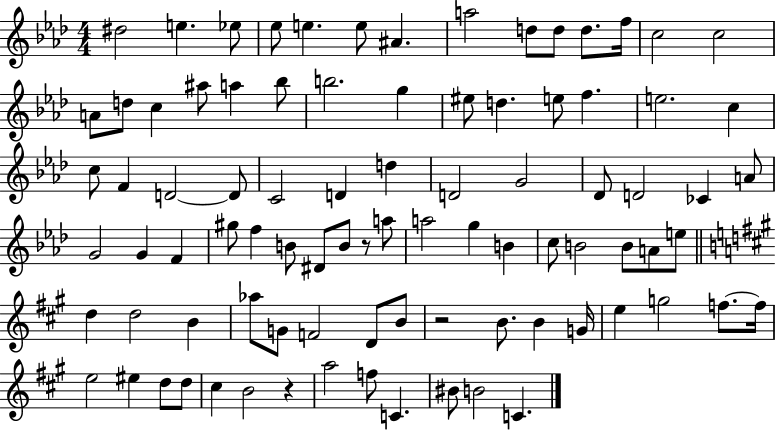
X:1
T:
M:4/4
L:1/8
K:Ab
^d4 =e3 _e | e =e3 =e ^A3 | =a4 =d =d =d3/2 f/2 | c4 c4 |
=A =d c2 ^a =a2 b | =b6 g2 | ^e =d3 =e f3 | =e6 c2 |
c F2 =D4- =D | C4 =D2 =d2 | =D4 G4 | D =D4 _C2 =A |
G4 G2 F2 | ^g f2 =B ^D =B z =a | =a4 g2 =B2 | c =B4 =B =A =e ||
K:A
d2 d4 B2 | _a =G =F4 D B | z4 B3/2 B2 =G/2 | e2 =g4 =f3/2- =f/2 |
e4 ^e2 d d | c2 B4 z2 | a4 =f =C3 | ^B =B4 =C3 |]